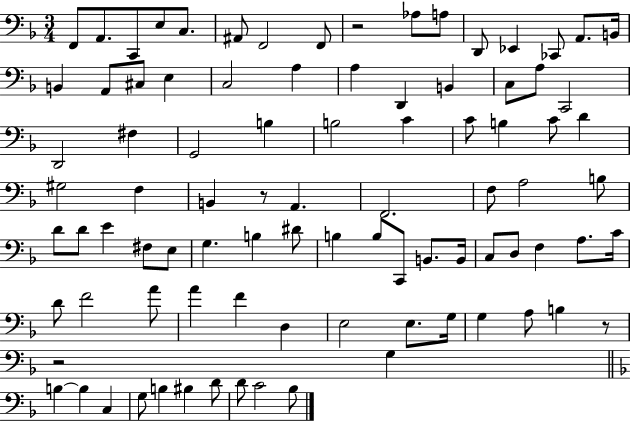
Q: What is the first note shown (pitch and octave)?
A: F2